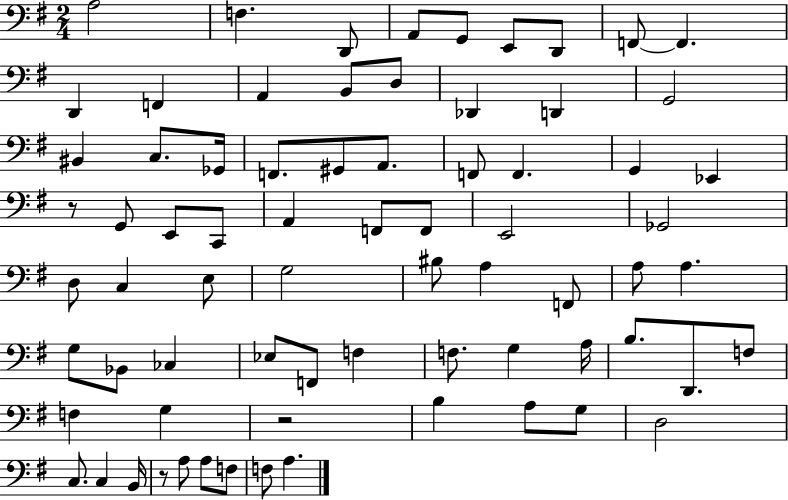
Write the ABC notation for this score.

X:1
T:
M:2/4
L:1/8
K:G clef=bass
A,4 | =F,3 D,, | A,, G,, E,, D,, | =F,,- =F,,3 |
D,,2 =F,,2 | A,,2 B,, D, | _D,,2 =D,,2 | G,,4 |
^B,,2 C,3/2 _G,,/2 | =F,,3/2 ^G,, A,,3/2 | =F,, =F,,3 | G,,2 _E,,2 |
z G,, E,, C,, | A,,2 =F,, =F,, | E,,4 | _G,,4 |
D, C,2 E, | G,4 | ^B, A,2 =F,, | A, A,3 |
G, _B,, _C,2 | _E, =F,, =F,2 | =F,3/2 G,2 A,/2 | B,3/2 D,,3/2 =F, |
=F,2 G,2 | z4 | B,2 A, G, | D,4 |
C,3/2 C,2 B,,/2 | z A, A, =F, | =F, A,3 |]